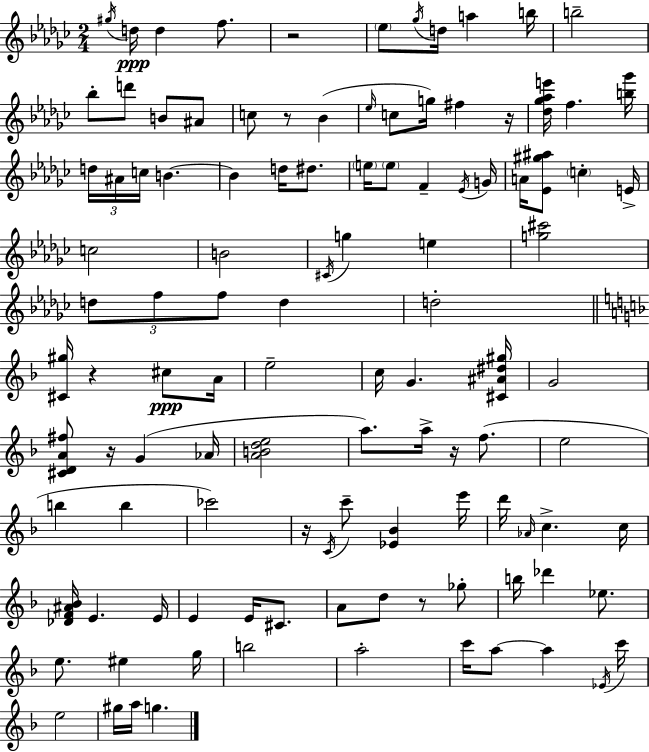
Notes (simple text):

{G#5/s} D5/s D5/q F5/e. R/h Eb5/e {Gb5/s} D5/s A5/q B5/s B5/h Bb5/e D6/e B4/e A#4/e C5/e R/e Bb4/q {Eb5/s} C5/e G5/s F#5/q R/s [Db5,Gb5,Ab5,E6]/s F5/q. [B5,Gb6]/s 3(D5/s A#4/s C5/s) B4/q. B4/q D5/s D#5/e. E5/s E5/e F4/q {Eb4/s} G4/s A4/s [Eb4,G#5,A#5]/e C5/q E4/s C5/h B4/h {C#4/s} G5/q E5/q [G5,C#6]/h 3(D5/e F5/e F5/e) D5/q D5/h [C#4,G#5]/s R/q C#5/e A4/s E5/h C5/s G4/q. [C#4,A#4,D#5,G#5]/s G4/h [C#4,D4,A4,F#5]/e R/s G4/q Ab4/s [A4,B4,D5,E5]/h A5/e. A5/s R/s F5/e. E5/h B5/q B5/q Cb6/h R/s {C4/s} C6/e [Eb4,Bb4]/q E6/s D6/s {Ab4/s} C5/q. C5/s [Db4,F4,A#4,Bb4]/s E4/q. E4/s E4/q E4/s C#4/e. A4/e D5/e R/e Gb5/e B5/s Db6/q Eb5/e. E5/e. E#5/q G5/s B5/h A5/h C6/s A5/e A5/q {Eb4/s} C6/s E5/h G#5/s A5/s G5/q.